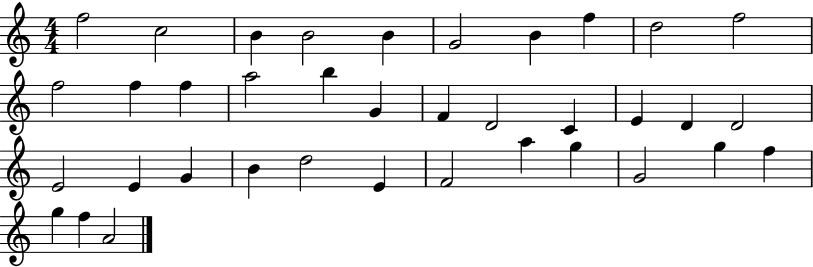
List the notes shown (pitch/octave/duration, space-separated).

F5/h C5/h B4/q B4/h B4/q G4/h B4/q F5/q D5/h F5/h F5/h F5/q F5/q A5/h B5/q G4/q F4/q D4/h C4/q E4/q D4/q D4/h E4/h E4/q G4/q B4/q D5/h E4/q F4/h A5/q G5/q G4/h G5/q F5/q G5/q F5/q A4/h